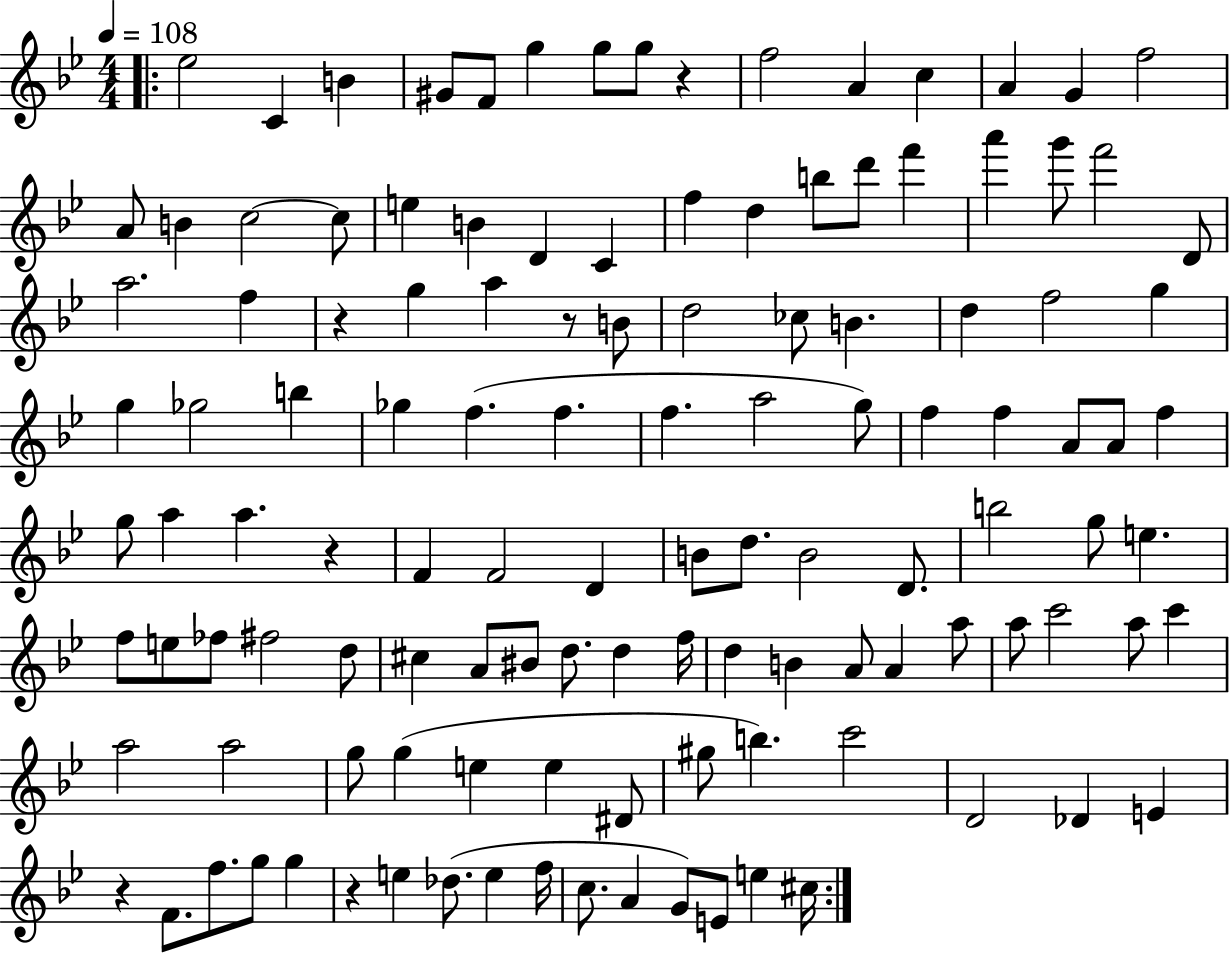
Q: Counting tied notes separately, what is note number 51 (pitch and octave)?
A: G5